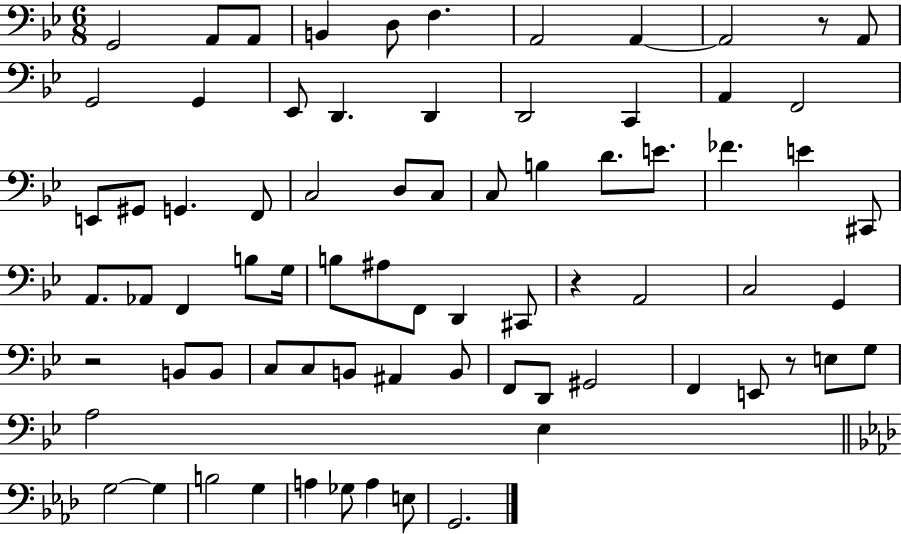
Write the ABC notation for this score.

X:1
T:
M:6/8
L:1/8
K:Bb clef=bass
G,,4 A,, A,, | =B,,2 D, F,3 | A,,4 A,,2- | A,,4 z A,, |
G,,4 G,,2 | E,, D,,3 D,,2 | D,,4 C,,2 | A,,2 F,,4 |
=E,, ^G,, =G,,3 F,, | C,4 D, C, | C, =B,2 D3/2 =E3/2 | _F3 =E2 ^C,, |
A,,3/2 _A,, F,,2 =B, G,/2 | =B, ^A, F,, D,,2 ^C,, | z2 A,,4 | C,4 G,,2 |
z4 =B,, =B,, | C, C, =B,, ^A,,2 =B,, | F,, D,, ^G,,4 | F,,2 =E,, z =E, G, |
A,4 E,2 ||
K:Ab clef=bass
G,4- G,2 | =B,4 G,2 | =A,2 _G, =A,2 =E, | G,,6 |]